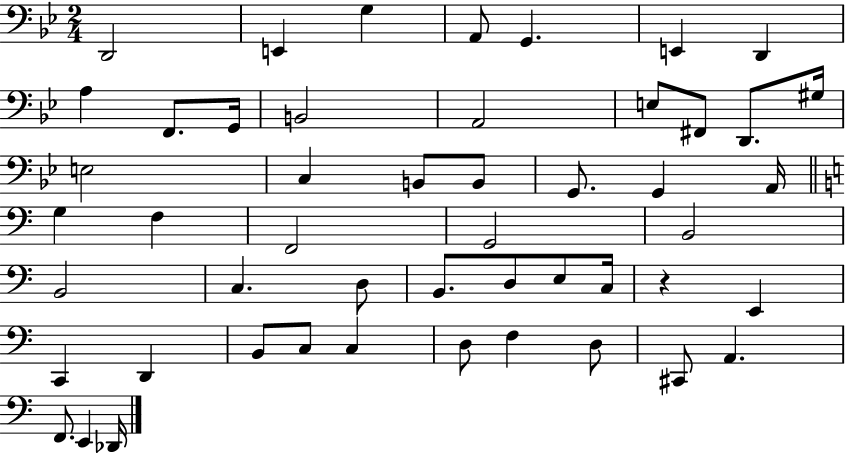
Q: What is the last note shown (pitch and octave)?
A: Db2